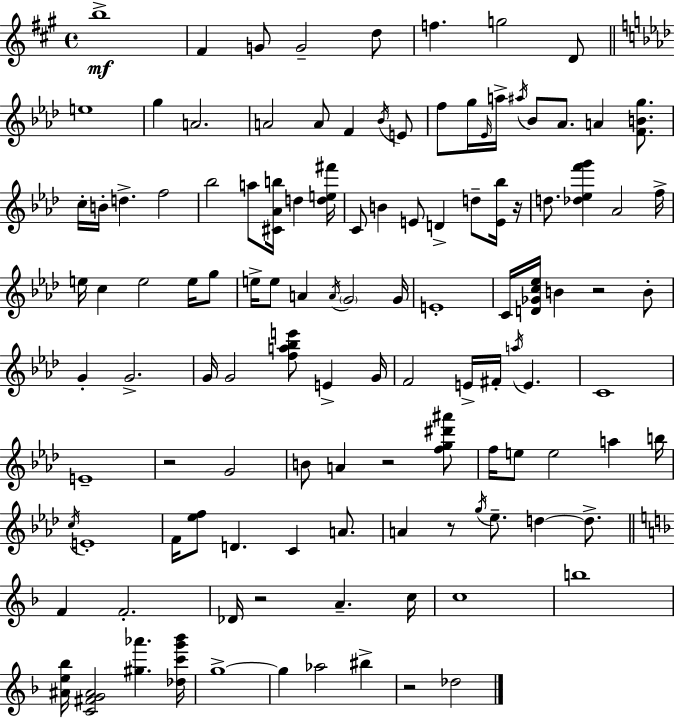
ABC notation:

X:1
T:
M:C
L:1/8
K:A
!mf!!accent!b8 | F2 =G !tenuto!=G4 d | =f3 =g4 D ||
K:Fm
=e8 | g2 =A6 | =A4 =A F2 {/B/2} =E | f g/2 {E/2} !accent!=a/2 {/^a/2} B _A3/2 =A2 [F=Bg]3/2 |
.c/2 .=B/2 !accent!=d3 f4 | b4 =a [^C_A=b]/2 =d2 [=d=e^f']/2 | C =B2 =E !accent!=D2 !tenuto!=d [=E_b]/2 z/2 | =d3/2 [_def'g']2 A4 !accent!f/2 |
=e/2 c2 =e4 =e/2 g | !accent!=e/2 =e =A2 {/=A/2} G4 G/2 | .=E8 | C/2 [=D_Gce]/2 =B2 z4 .=B |
.G2 !accent!G6 | G/2 G4 [f=ab=e'] !accent!=E2 G/2 | F4 !accent!=E/2 .^F/2 {/=a/2} =E3 | C8 |
!tenuto!=E8 | z4 G4 | =B =A2 z4 [fg^d'^a'] | f/2 =e =e4 =a2 =b/2 |
{/c/2} .=E8 | F/2 [ef] =D3 C2 =A3/2 | =A2 z {/g/2} !tenuto!e3/2 =d2- !accent!=d3/2 ||
K:F
F2 .F6 | _D/2 z4 !tenuto!A3 c/2 | c8 | =b8 |
[^Aeb]/2 [C^FG^A]4 [^g_a']3 [_dc'=g'b']/2 | !accent!g8- | g2 _a4 !accent!^b2 | z4 _d4 |]